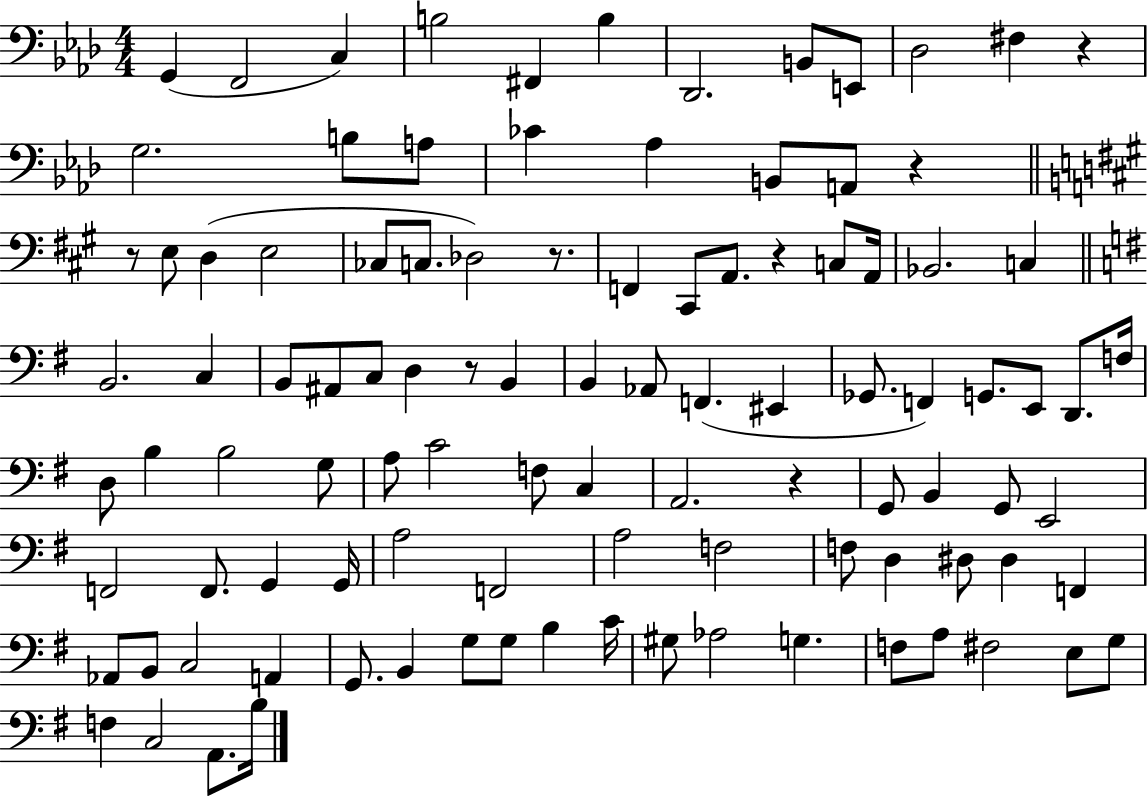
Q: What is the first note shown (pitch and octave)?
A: G2